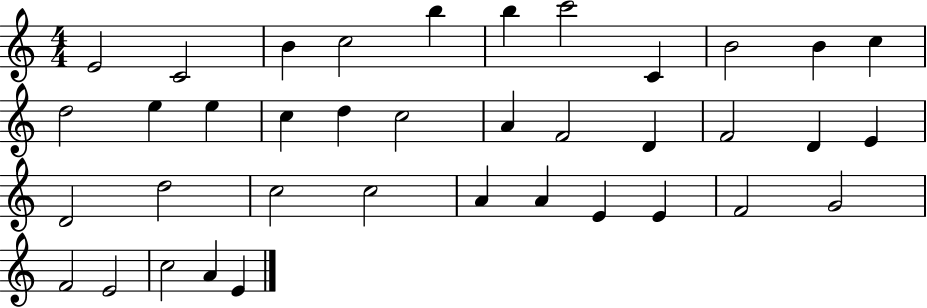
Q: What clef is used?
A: treble